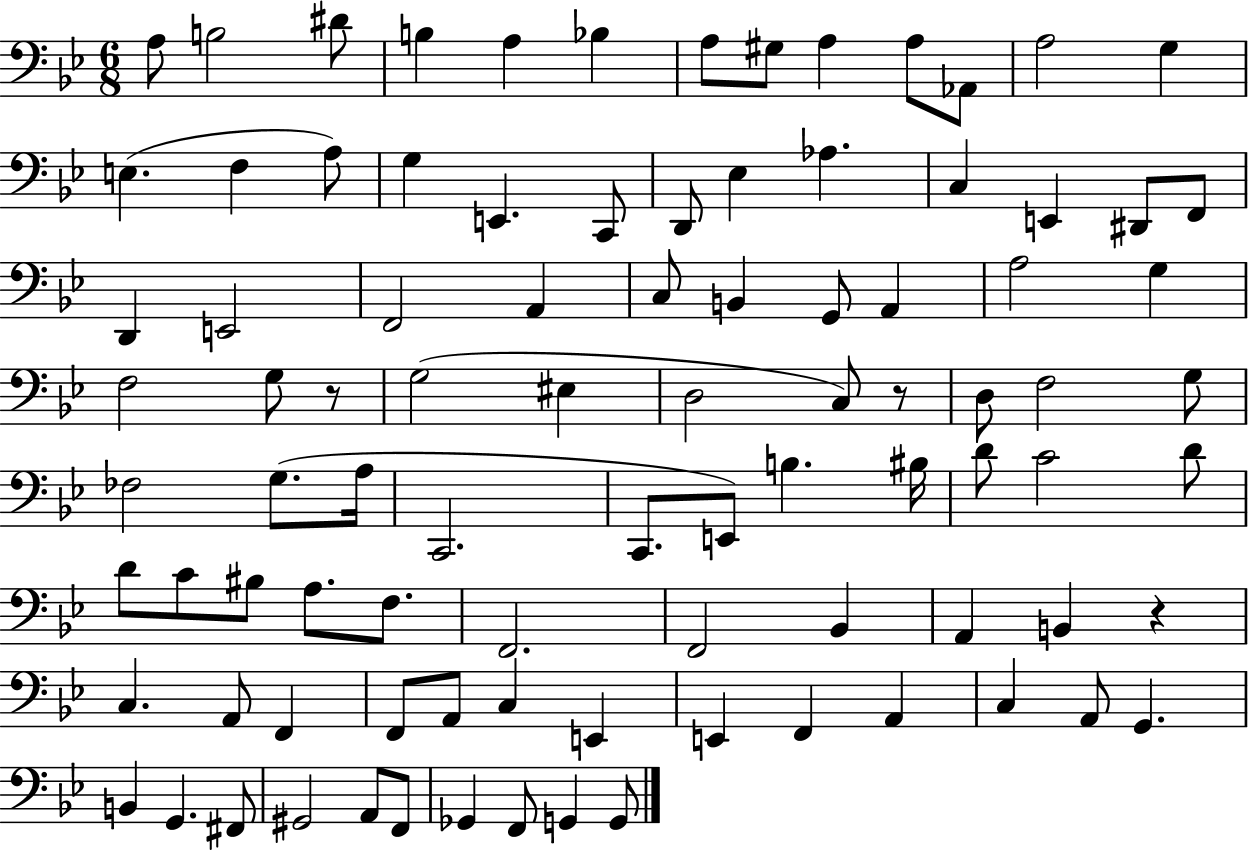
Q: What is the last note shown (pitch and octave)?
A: G2